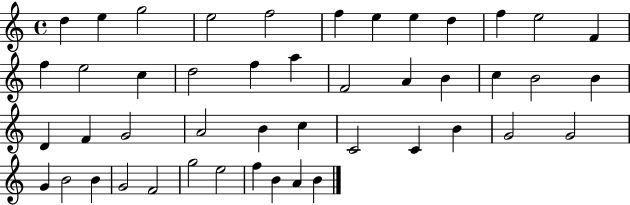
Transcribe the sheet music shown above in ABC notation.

X:1
T:
M:C
L:1/8
K:C
d2 e2 g4 | e4 f4 | f2 e2 e2 d2 | f2 e4 F2 |
f2 e4 c2 | d4 f2 a2 | F4 A2 B2 | c2 B4 B2 |
D2 F2 G4 | A4 B2 c2 | C4 C2 B2 | G4 G4 |
G2 B4 B2 | G4 F4 | g4 e4 | f2 B2 A2 B2 |]